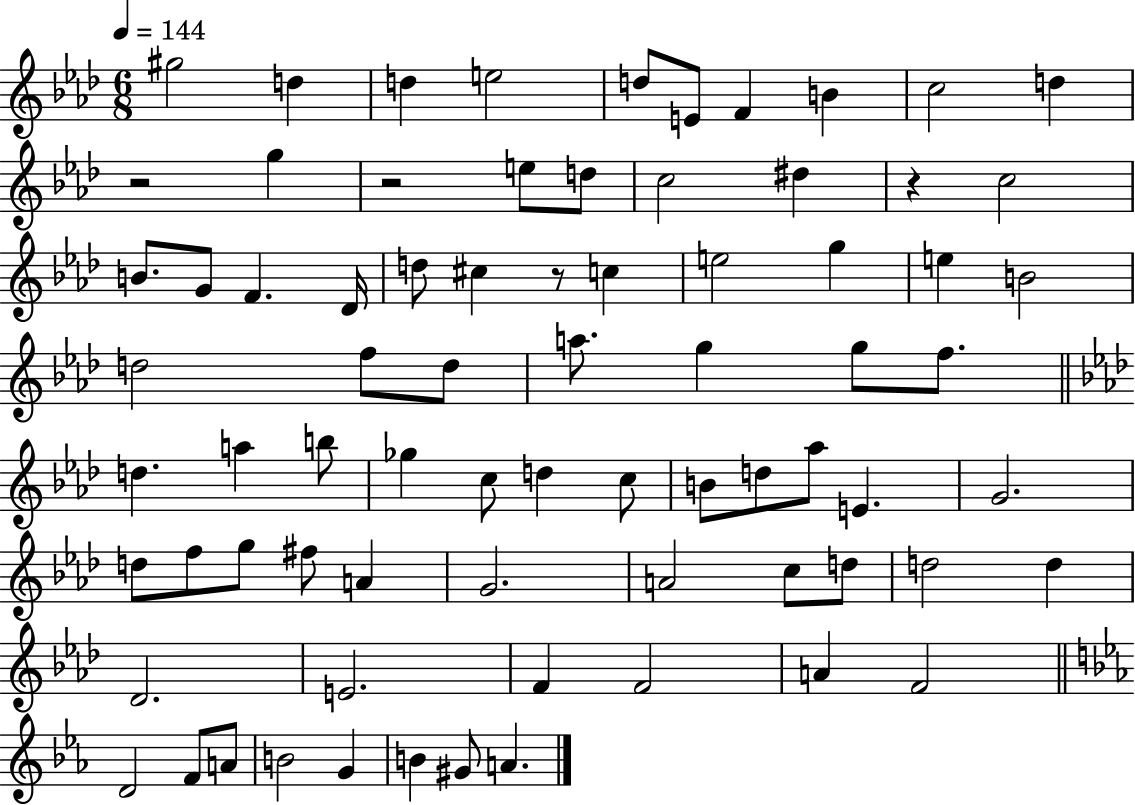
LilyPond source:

{
  \clef treble
  \numericTimeSignature
  \time 6/8
  \key aes \major
  \tempo 4 = 144
  gis''2 d''4 | d''4 e''2 | d''8 e'8 f'4 b'4 | c''2 d''4 | \break r2 g''4 | r2 e''8 d''8 | c''2 dis''4 | r4 c''2 | \break b'8. g'8 f'4. des'16 | d''8 cis''4 r8 c''4 | e''2 g''4 | e''4 b'2 | \break d''2 f''8 d''8 | a''8. g''4 g''8 f''8. | \bar "||" \break \key aes \major d''4. a''4 b''8 | ges''4 c''8 d''4 c''8 | b'8 d''8 aes''8 e'4. | g'2. | \break d''8 f''8 g''8 fis''8 a'4 | g'2. | a'2 c''8 d''8 | d''2 d''4 | \break des'2. | e'2. | f'4 f'2 | a'4 f'2 | \break \bar "||" \break \key ees \major d'2 f'8 a'8 | b'2 g'4 | b'4 gis'8 a'4. | \bar "|."
}